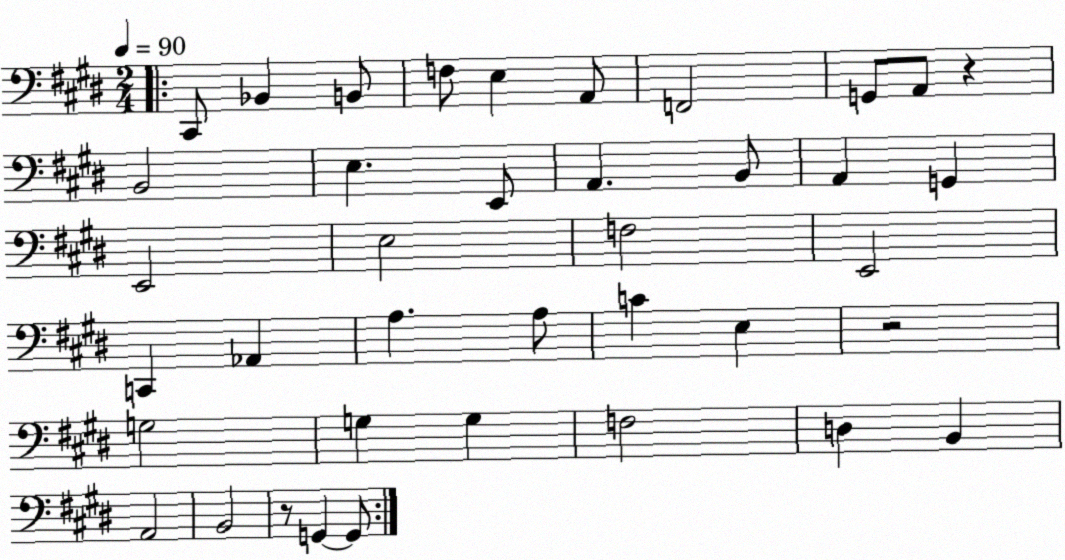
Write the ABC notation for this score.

X:1
T:
M:2/4
L:1/8
Q:1/4=90
K:E clef=bass
|: C,, _B,,2 =B,, | =F, E,2 A,, | =F,,4 | =G,, A,, z2 |
B,,4 | E,3 E,, | A,,3 B,, | A,,2 =G,,2 |
E,,4 | E,4 | =F,4 | E,,4 |
=C,,2 _A,,2 | A,3 A, | =C2 E,2 | z4 |
=G,4 | =G,2 =G,2 | =F,4 | =D,2 B,,2 |
A,,4 | B,,4 | z =G,,2- =G,, :|